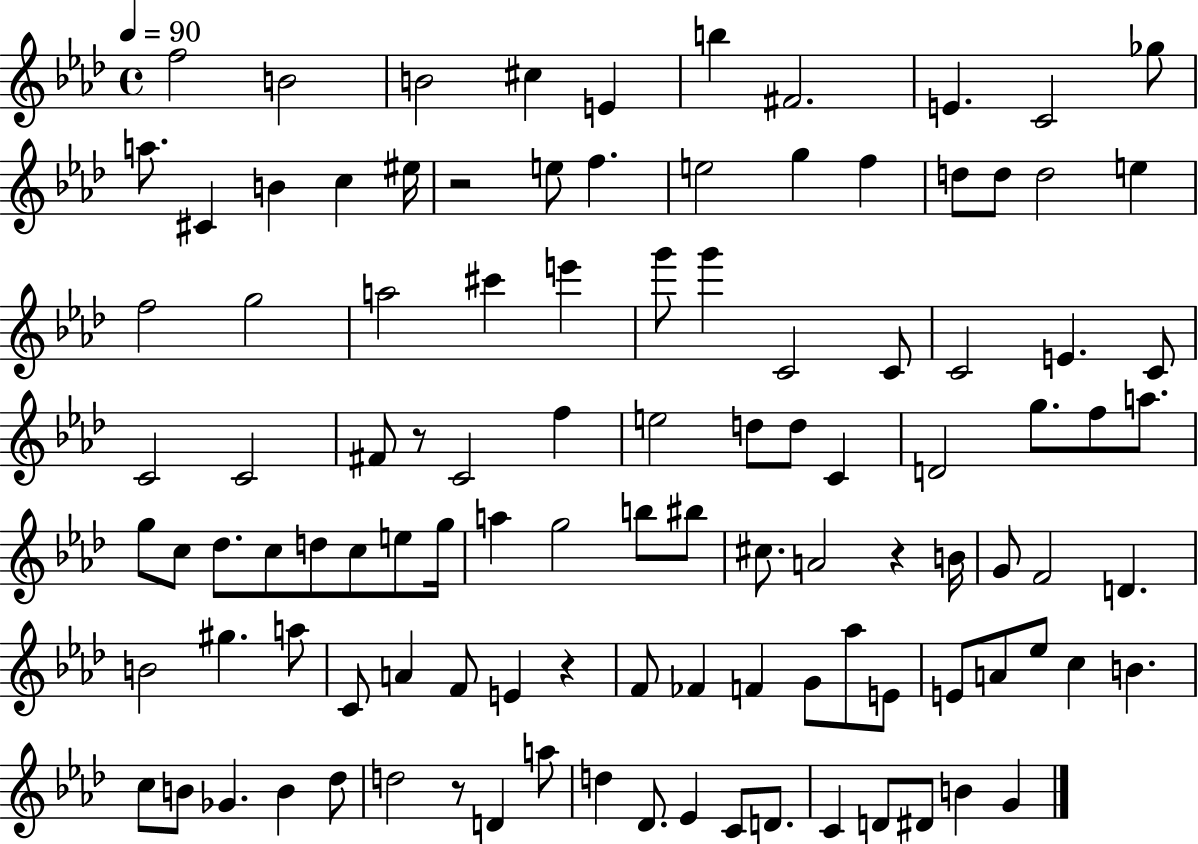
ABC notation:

X:1
T:
M:C
L:1/8
Q:1/4=90
K:Ab
f4 =B4 | =B4 ^c2 =E2 | =b2 ^F6 | =E3 C4 _g |
=a3/2 ^C2 =B2 =c2 ^e/2 | z4 =e f3 | =e4 g2 f2 | =d =d =d4 =e2 |
f4 g4 | =a4 ^c'2 =e'2 | g' g'2 C4 C | C4 =E3 C |
C4 C4 | ^F z C4 =f2 | =e4 =d =d C2 | =D4 g3/2 f =a3/2 |
g c d3/2 c =d c =e g/2 | =a2 g4 =b ^b | ^c3/2 =A4 z2 =B/2 | G F4 =D3 |
=B4 ^g3 =a | C =A2 F =E2 z2 | F _F2 =F2 G a =E | =E =A _e c2 =B3 |
c =B _G3 =B2 d | =d4 z =D2 =a | =d2 _D3/2 E2 C =D3/2 | C2 =D ^D =B2 G2 |]